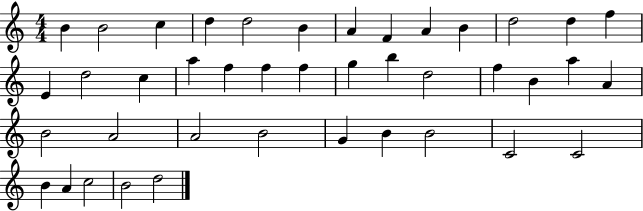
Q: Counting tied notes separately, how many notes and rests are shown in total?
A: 41